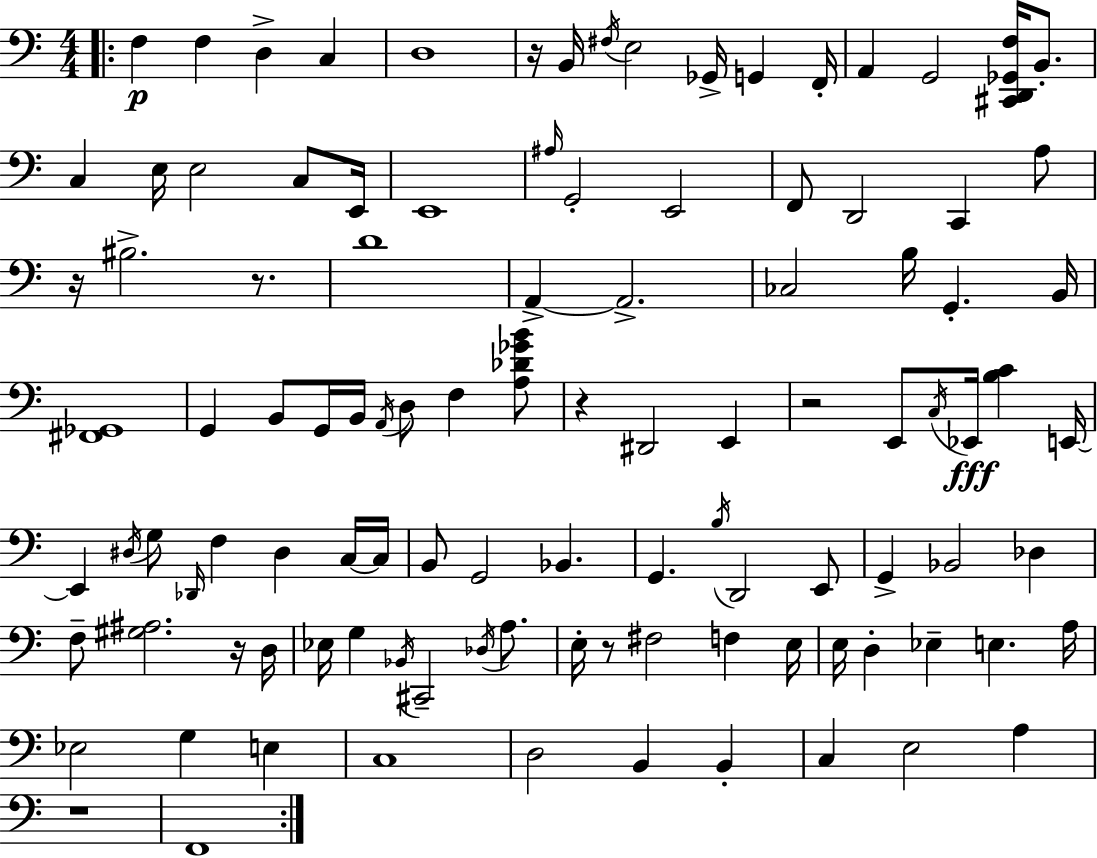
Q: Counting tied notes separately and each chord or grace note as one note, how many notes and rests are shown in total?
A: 107